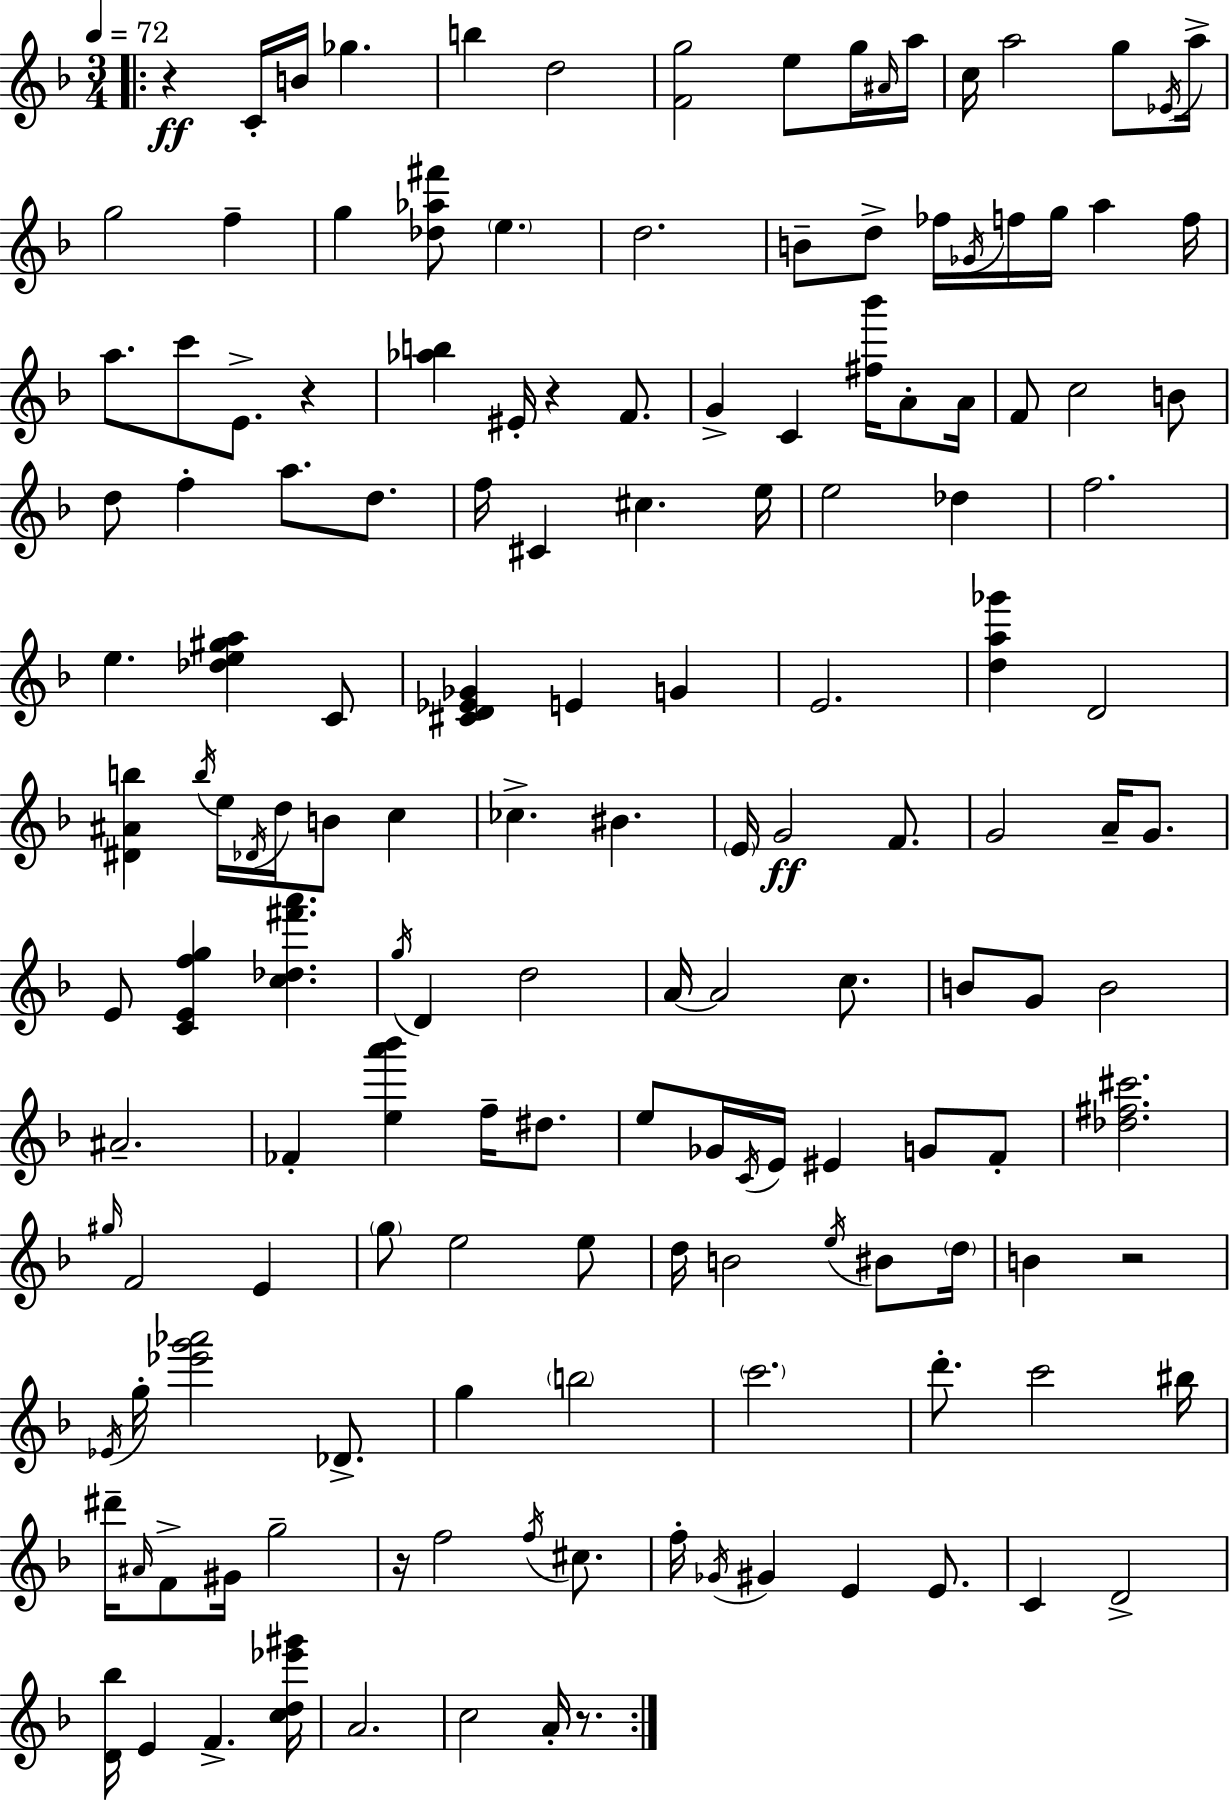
X:1
T:
M:3/4
L:1/8
Q:1/4=72
K:F
|: !ff!z2 .C/2 =B/2 _g3 | =b2 d4 | [Fg]4 e g/2 {^A/2} =a/2 | c/2 a4 g {/_E/2} !accent!a/2 |
g4 !tenuto!f2 | g2 [_d_a^f'] e3 | d6 | !tenuto!=B !accent!d _f/2 {/_G/2} =f/2 =g/2 a2 =f/2 |
a3/2 c' !accent!E3/2 z2 | [_a=b]2 .^E/2 z2 F3/2 | !accent!G2 C2 [^fb']/2 .A A/2 | F c4 =B |
d .f2 a3/2 d3/2 | f/2 ^C2 ^c3 e/2 | e4 _d2 | f6 |
e3 [_de^ga]2 C | [^CD_E_G]2 =E2 =G2 | E6 | [da_g']2 D4 |
[^D^A=b]2 {/=b/2} e/2 {/_D/2} =d/2 =B c2 | !accent!_c3 ^B3 | E/2 !ff!G4 F3/2 | G4 !tenuto!A/2 G3/2 |
E [CEfg]2 [c_d^f'a']3 | {/g/2} D2 d4 | A/2- A4 c3/2 | =B G =B4 |
!tenuto!^A6 | ._F2 [ea'b']2 !tenuto!=f/2 ^d3/2 | e _G/2 {/C/2} E/2 ^E2 =G .F | [_d^f^c']6 |
{^g/2} F4 E2 | g e4 e | d/2 =B4 {/e/2} ^B d/2 | =B2 z4 |
{/_E/2} .g/2 [_e'g'_a']4 !accent!_D3/2 | g2 =b4 | c'6 | .d'3/2 c'4 ^b/2 |
!tenuto!^d'/2 {^A/2} !accent!F ^G/2 !tenuto!=g4 | z/2 f4 {/f/2} ^c3/2 | .f/2 {/_G/2} ^G2 E2 E3/2 | C2 !accent!D4 |
[Db]/2 E2 !accent!F3 [cd_e'^g']/2 | A6 | c4 .A/2 z3/2 :|